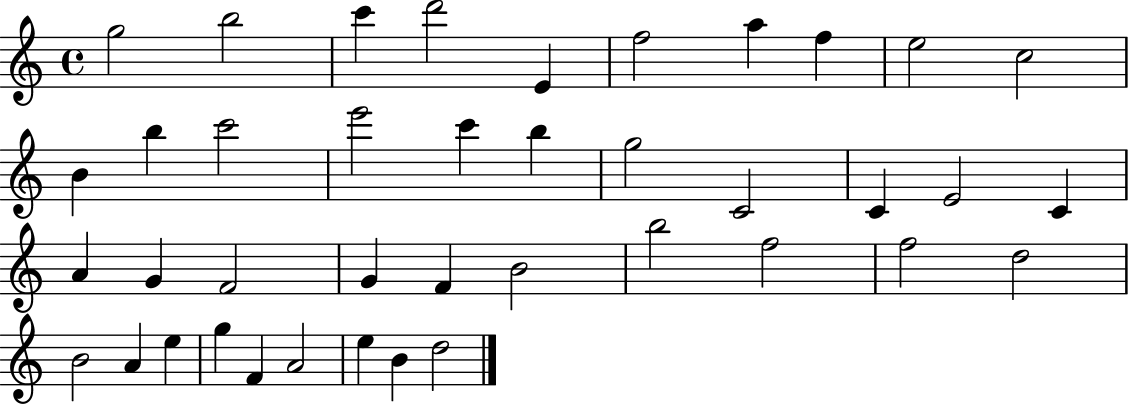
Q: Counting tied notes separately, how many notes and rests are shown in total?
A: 40